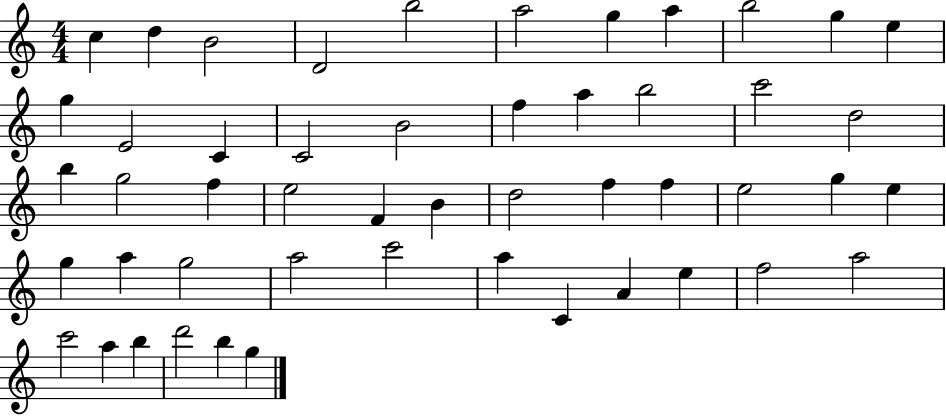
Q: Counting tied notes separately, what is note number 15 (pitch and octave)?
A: C4